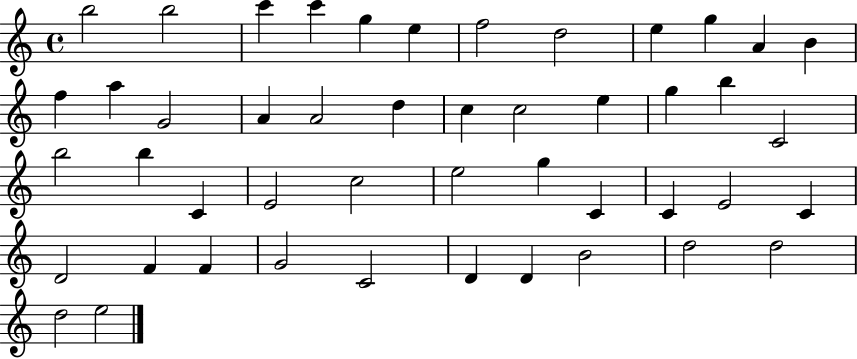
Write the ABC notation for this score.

X:1
T:
M:C
L:1/8
K:C
b4 b4 | c'2 c'2 g2 e2 | f4 d4 | e2 g2 A2 B2 |
f2 a2 G4 | A2 A4 d2 | c2 c4 e2 | g2 b2 C4 |
b4 b2 C2 | E4 c4 | e4 g2 C2 | C2 E4 C2 |
D4 F2 F2 | G4 C4 | D2 D2 B4 | d4 d4 |
d4 e4 |]